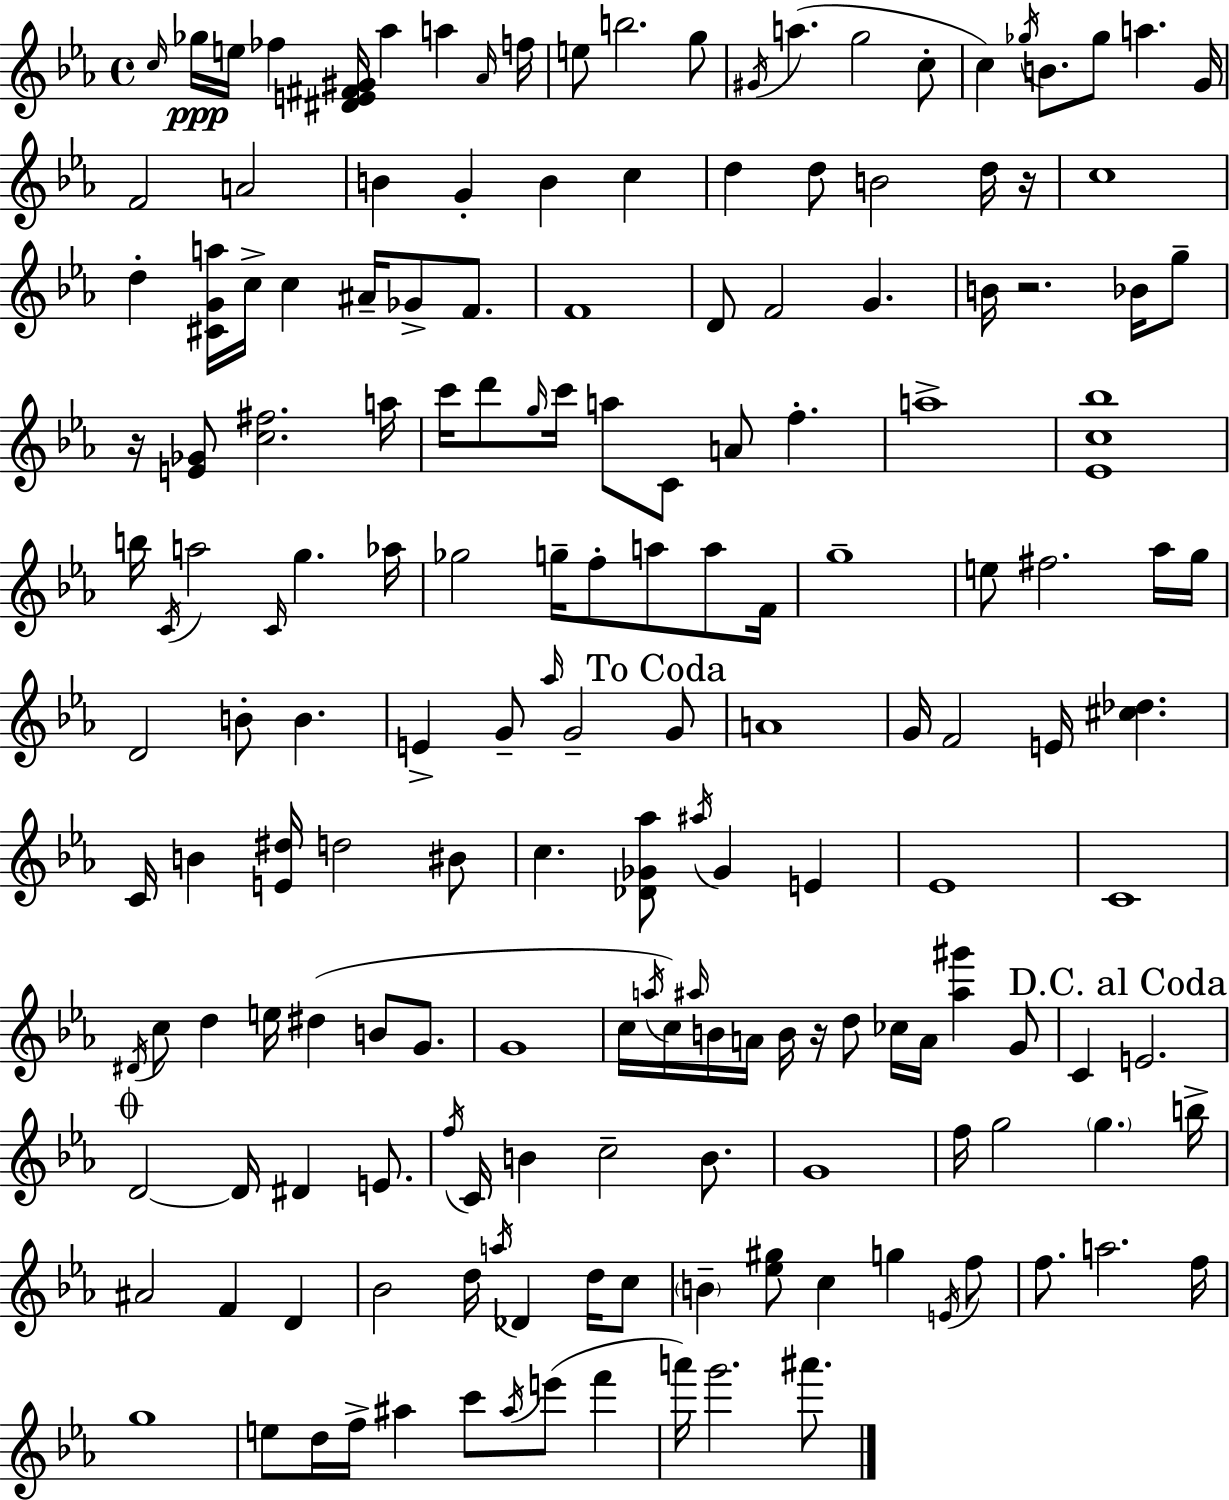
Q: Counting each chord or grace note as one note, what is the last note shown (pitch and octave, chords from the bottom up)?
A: A#6